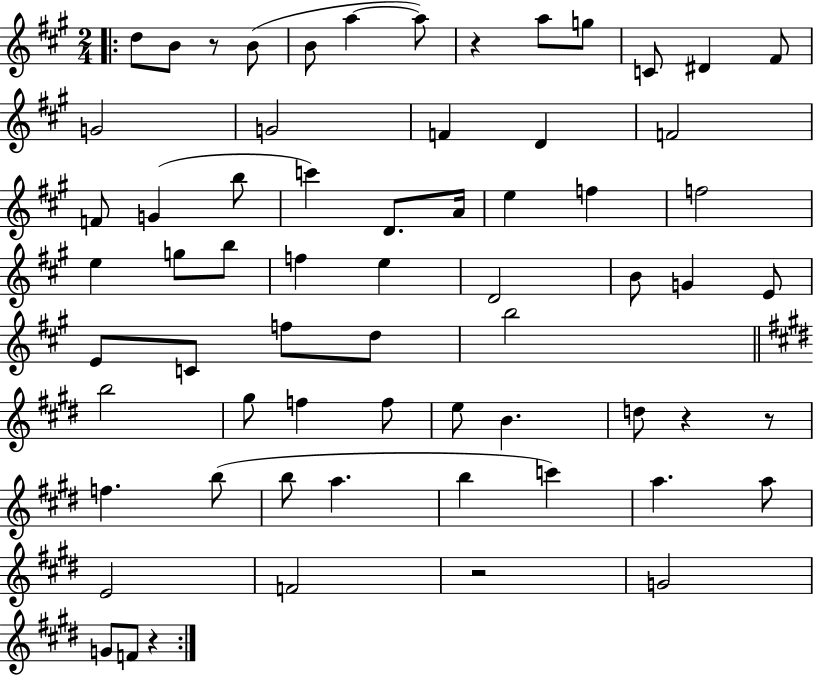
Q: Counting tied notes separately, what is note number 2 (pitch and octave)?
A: B4